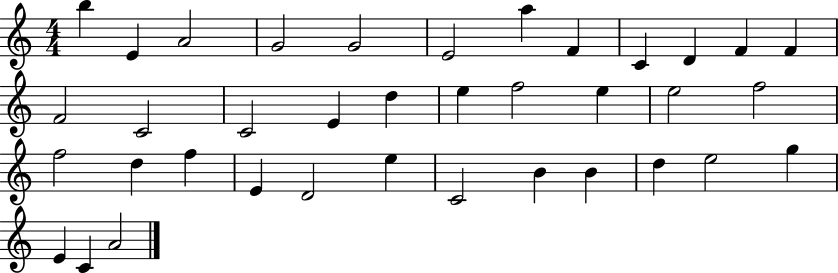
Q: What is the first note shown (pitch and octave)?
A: B5